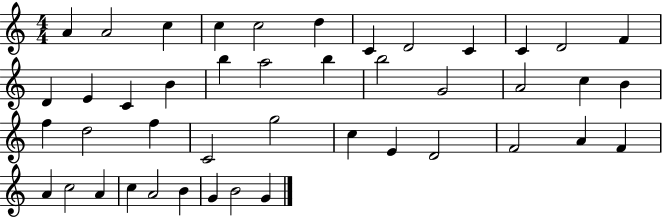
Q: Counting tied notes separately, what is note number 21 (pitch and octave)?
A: G4